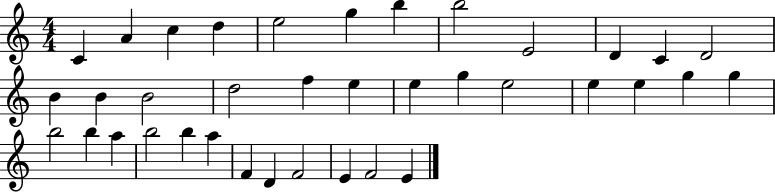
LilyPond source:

{
  \clef treble
  \numericTimeSignature
  \time 4/4
  \key c \major
  c'4 a'4 c''4 d''4 | e''2 g''4 b''4 | b''2 e'2 | d'4 c'4 d'2 | \break b'4 b'4 b'2 | d''2 f''4 e''4 | e''4 g''4 e''2 | e''4 e''4 g''4 g''4 | \break b''2 b''4 a''4 | b''2 b''4 a''4 | f'4 d'4 f'2 | e'4 f'2 e'4 | \break \bar "|."
}